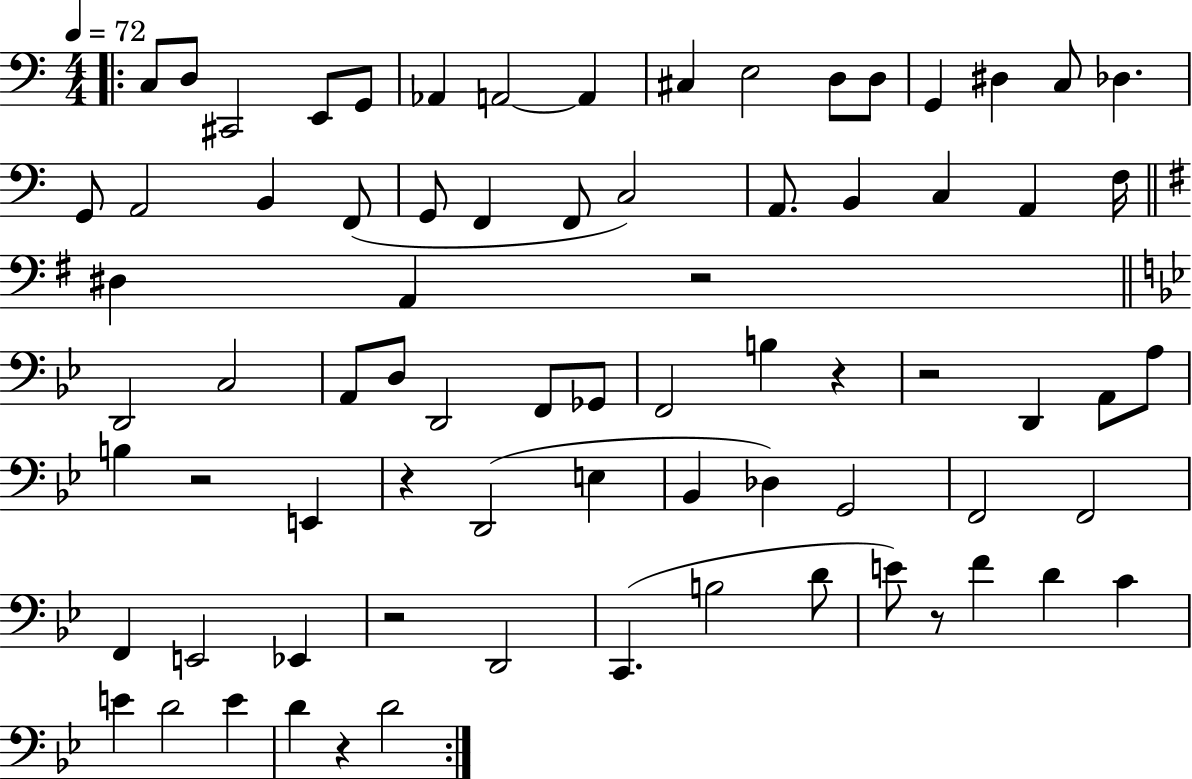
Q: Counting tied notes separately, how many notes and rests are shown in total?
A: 76